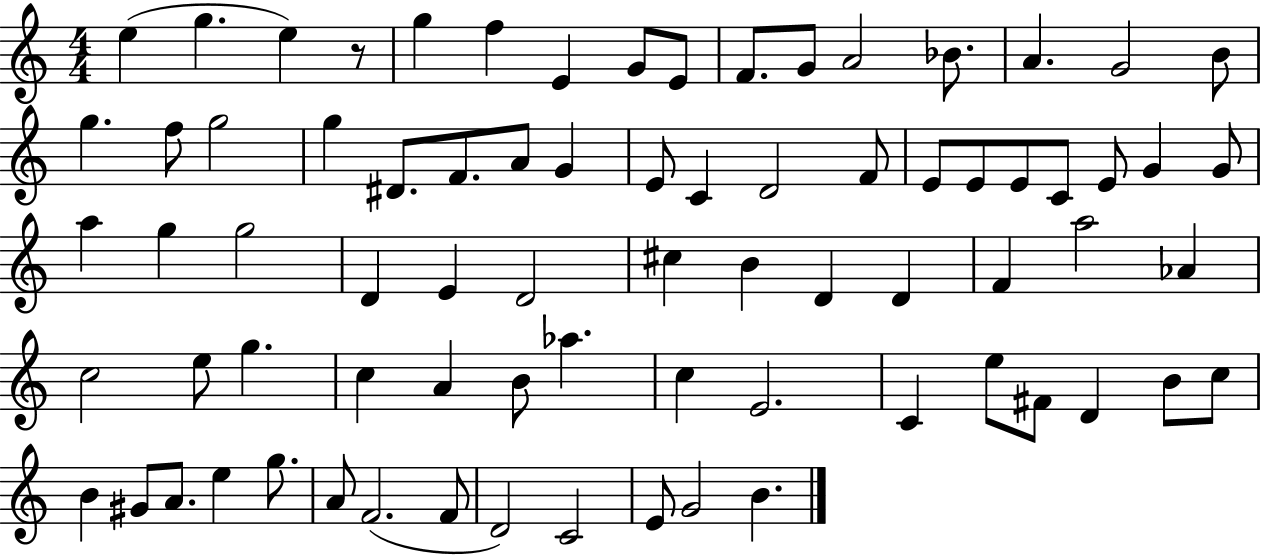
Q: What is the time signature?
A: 4/4